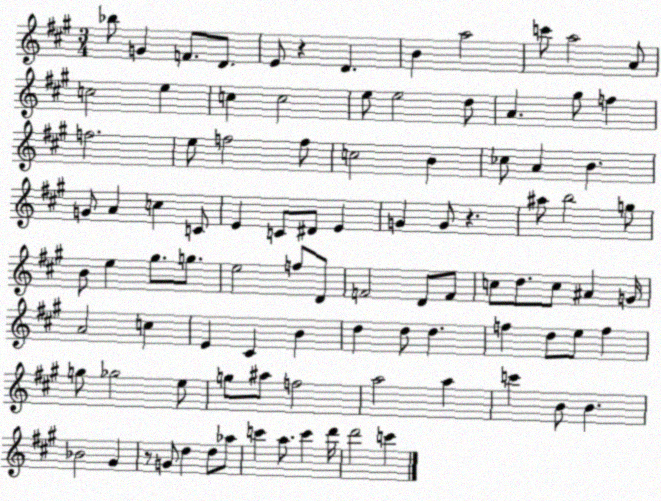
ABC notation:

X:1
T:
M:3/4
L:1/8
K:A
_b =G2 =F3/2 D3/2 | E z2 D3 | B2 a4 | =c' a4 A |
=c4 e2 | =c2 =c4 | e e4 d | A3 g =f2 |
=f6 | e =f4 =f | =c4 B2 | _c A2 B3 |
=G A2 =c2 =C | E2 =C ^D E2 | =G2 =G z3 | ^a b4 =g |
B e2 g3/2 =g3/2 | e4 =f D | =F4 D =F | =c d3/2 =c ^A2 =G/2 |
A4 =c2 | E2 C2 B2 | d2 d d3 | =f2 d e =f2 |
=g _g4 e | =g ^a =f4 | a4 a2 | =c'2 B B3 |
_B4 G2 | z =G d2 d _a | =c'2 a3/2 =c'2 d'/2 | d'4 =c'2 |]